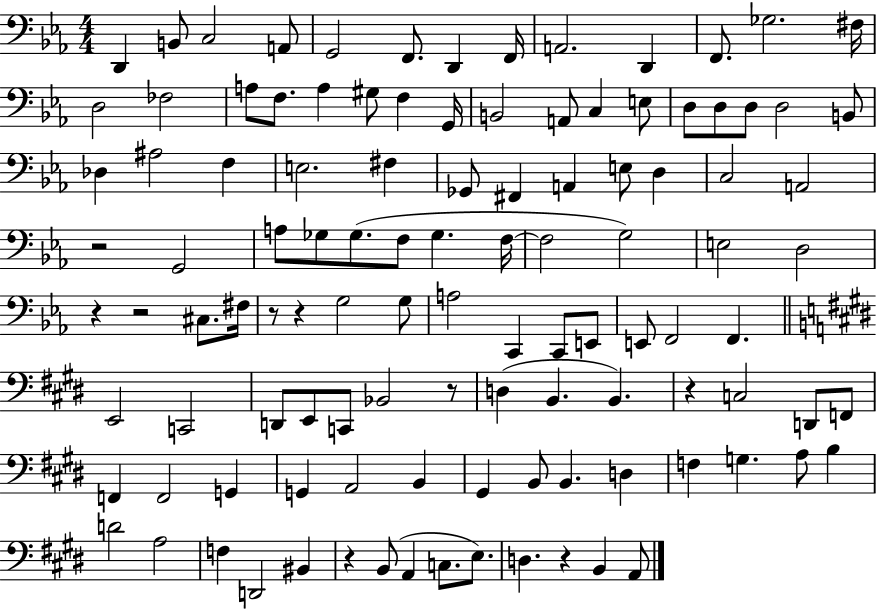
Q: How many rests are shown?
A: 9